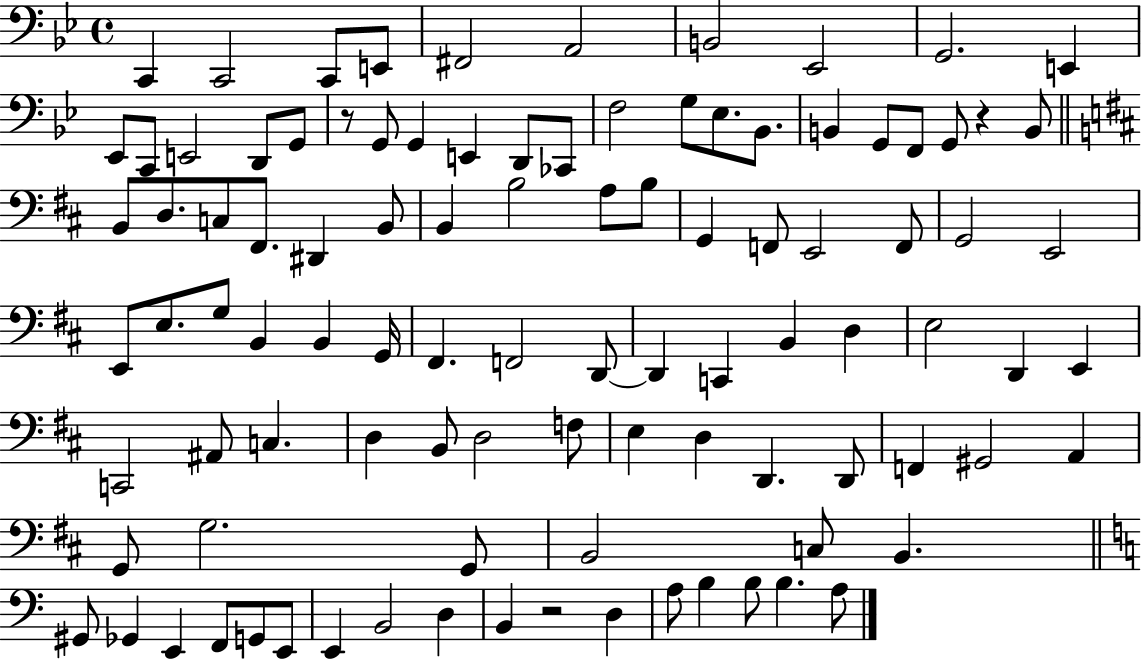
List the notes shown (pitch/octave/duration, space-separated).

C2/q C2/h C2/e E2/e F#2/h A2/h B2/h Eb2/h G2/h. E2/q Eb2/e C2/e E2/h D2/e G2/e R/e G2/e G2/q E2/q D2/e Cb2/e F3/h G3/e Eb3/e. Bb2/e. B2/q G2/e F2/e G2/e R/q B2/e B2/e D3/e. C3/e F#2/e. D#2/q B2/e B2/q B3/h A3/e B3/e G2/q F2/e E2/h F2/e G2/h E2/h E2/e E3/e. G3/e B2/q B2/q G2/s F#2/q. F2/h D2/e D2/q C2/q B2/q D3/q E3/h D2/q E2/q C2/h A#2/e C3/q. D3/q B2/e D3/h F3/e E3/q D3/q D2/q. D2/e F2/q G#2/h A2/q G2/e G3/h. G2/e B2/h C3/e B2/q. G#2/e Gb2/q E2/q F2/e G2/e E2/e E2/q B2/h D3/q B2/q R/h D3/q A3/e B3/q B3/e B3/q. A3/e